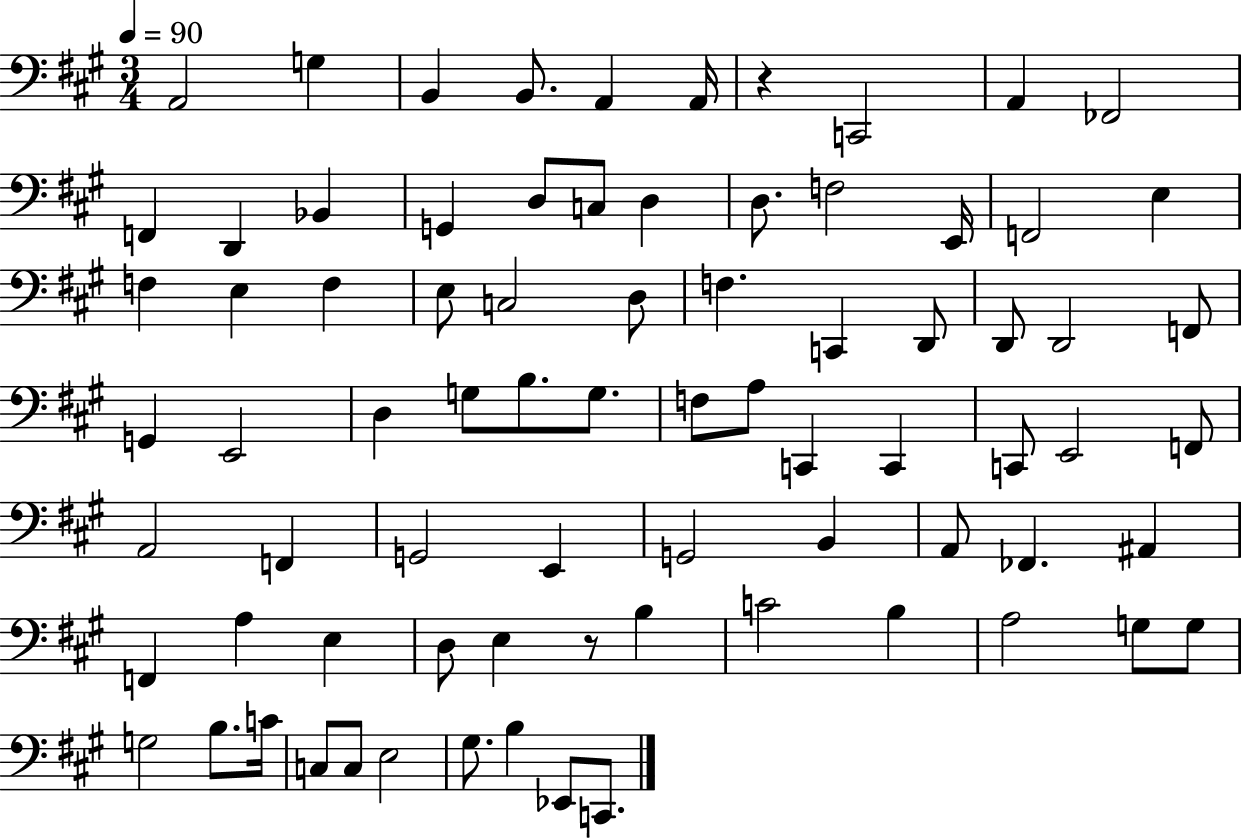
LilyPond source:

{
  \clef bass
  \numericTimeSignature
  \time 3/4
  \key a \major
  \tempo 4 = 90
  a,2 g4 | b,4 b,8. a,4 a,16 | r4 c,2 | a,4 fes,2 | \break f,4 d,4 bes,4 | g,4 d8 c8 d4 | d8. f2 e,16 | f,2 e4 | \break f4 e4 f4 | e8 c2 d8 | f4. c,4 d,8 | d,8 d,2 f,8 | \break g,4 e,2 | d4 g8 b8. g8. | f8 a8 c,4 c,4 | c,8 e,2 f,8 | \break a,2 f,4 | g,2 e,4 | g,2 b,4 | a,8 fes,4. ais,4 | \break f,4 a4 e4 | d8 e4 r8 b4 | c'2 b4 | a2 g8 g8 | \break g2 b8. c'16 | c8 c8 e2 | gis8. b4 ees,8 c,8. | \bar "|."
}